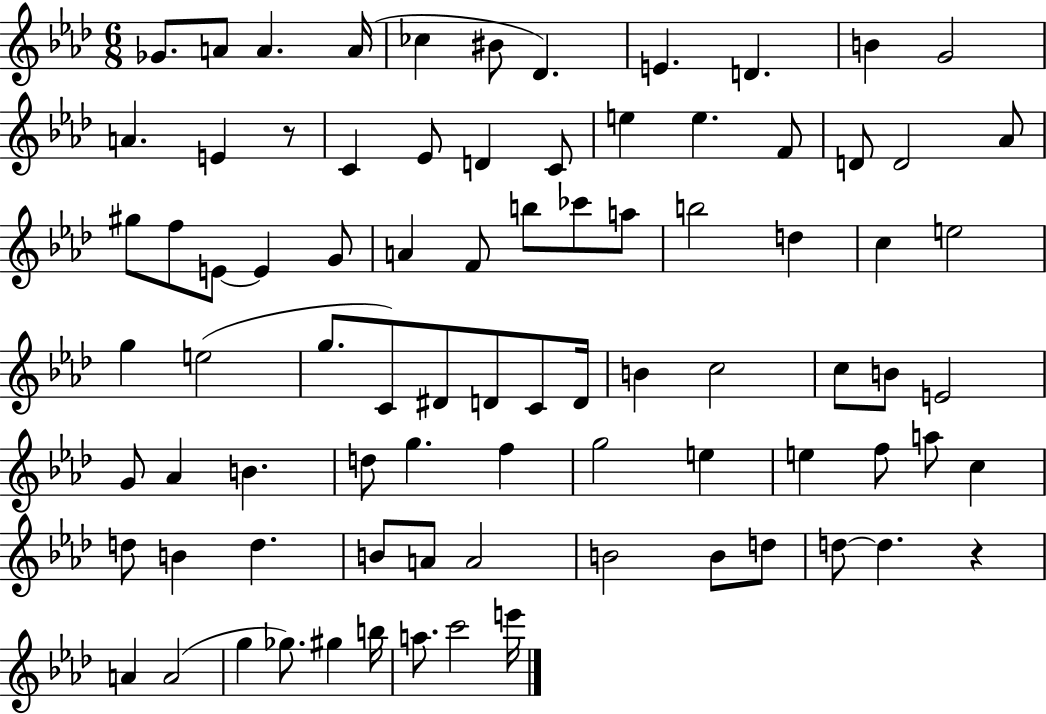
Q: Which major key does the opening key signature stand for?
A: Ab major